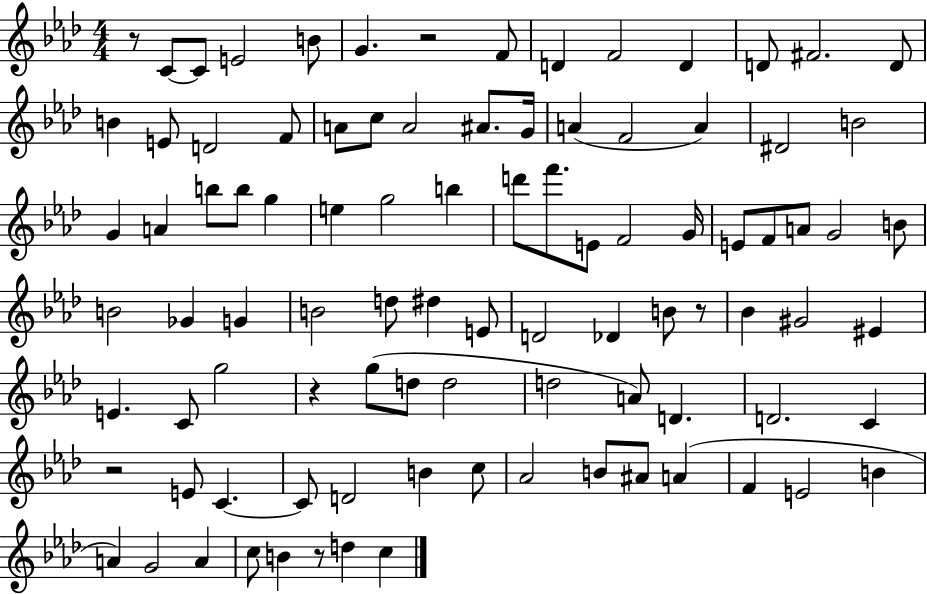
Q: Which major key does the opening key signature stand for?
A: Ab major